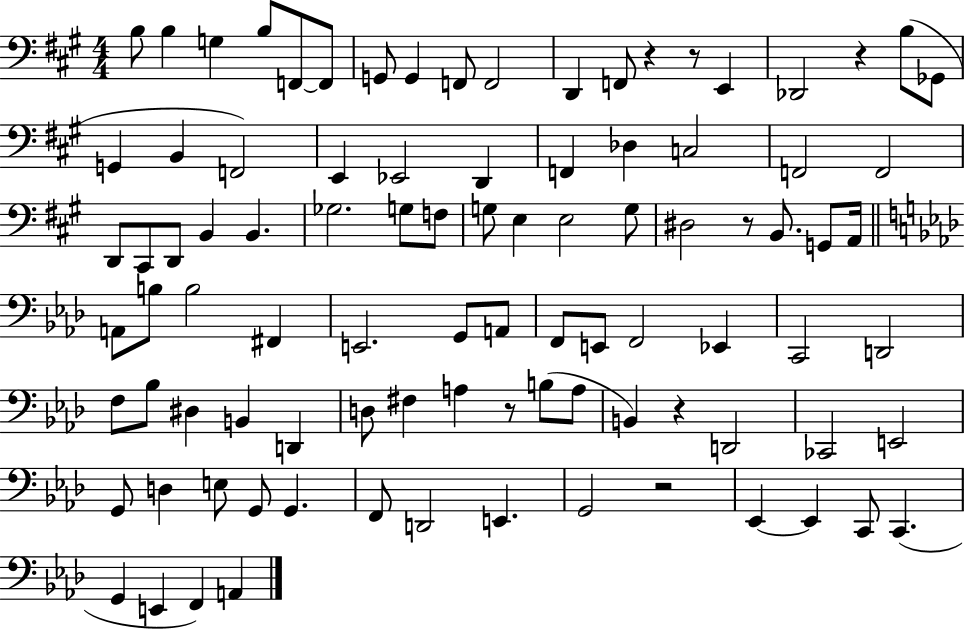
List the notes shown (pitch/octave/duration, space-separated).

B3/e B3/q G3/q B3/e F2/e F2/e G2/e G2/q F2/e F2/h D2/q F2/e R/q R/e E2/q Db2/h R/q B3/e Gb2/e G2/q B2/q F2/h E2/q Eb2/h D2/q F2/q Db3/q C3/h F2/h F2/h D2/e C#2/e D2/e B2/q B2/q. Gb3/h. G3/e F3/e G3/e E3/q E3/h G3/e D#3/h R/e B2/e. G2/e A2/s A2/e B3/e B3/h F#2/q E2/h. G2/e A2/e F2/e E2/e F2/h Eb2/q C2/h D2/h F3/e Bb3/e D#3/q B2/q D2/q D3/e F#3/q A3/q R/e B3/e A3/e B2/q R/q D2/h Cb2/h E2/h G2/e D3/q E3/e G2/e G2/q. F2/e D2/h E2/q. G2/h R/h Eb2/q Eb2/q C2/e C2/q. G2/q E2/q F2/q A2/q